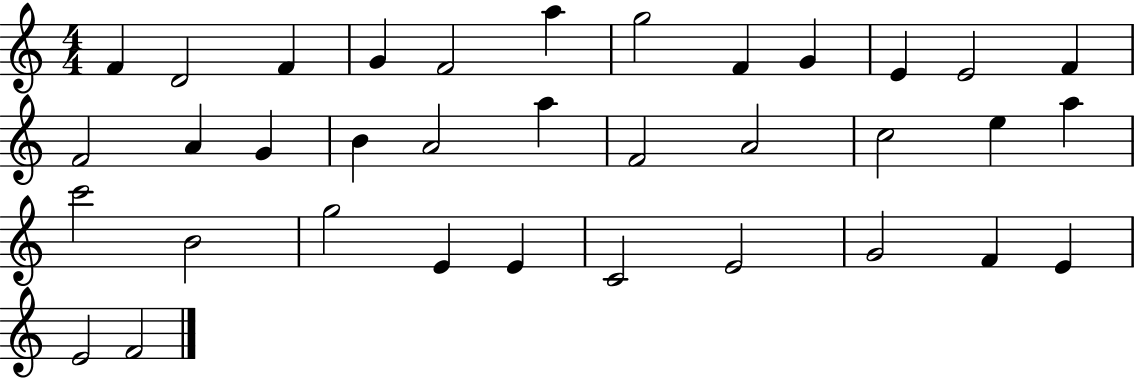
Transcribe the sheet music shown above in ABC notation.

X:1
T:
M:4/4
L:1/8
K:C
F2 D4 F2 | G2 F4 a2 | g4 F2 G2 | E2 E4 F2 |
F4 A2 G2 | B2 A4 a2 | F4 A4 | c4 e2 a2 |
c'4 B4 | g4 E2 E2 | C4 E4 | G4 F2 E2 |
E4 F4 |]